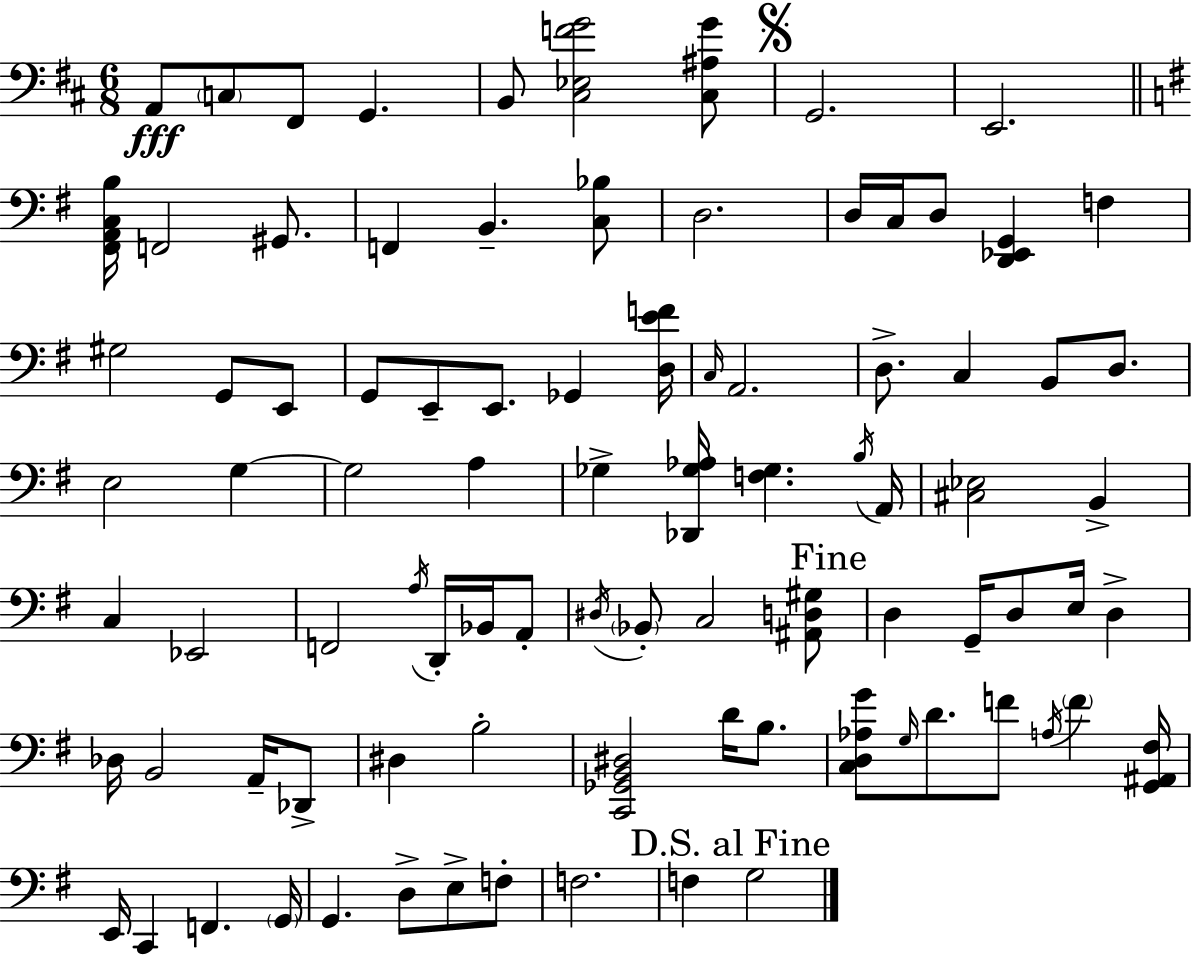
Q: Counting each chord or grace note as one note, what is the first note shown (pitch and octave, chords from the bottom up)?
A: A2